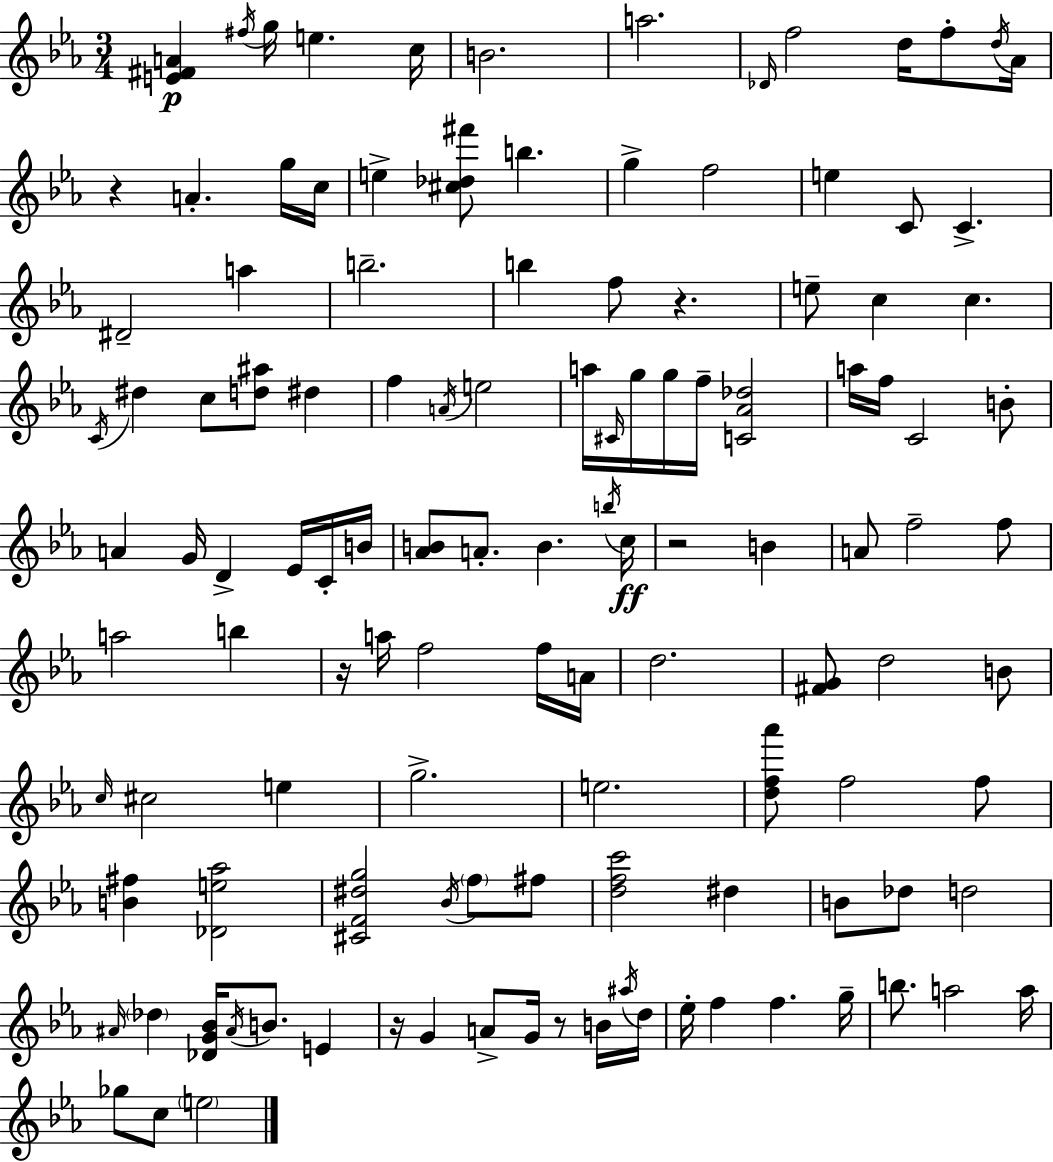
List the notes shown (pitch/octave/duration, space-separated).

[E4,F#4,A4]/q {F#5/s} G5/s E5/q. C5/s B4/h. A5/h. {Db4/s} F5/h D5/s F5/e {D5/s} Ab4/s R/q A4/q. G5/s C5/s E5/q [C#5,Db5,F#6]/e B5/q. G5/q F5/h E5/q C4/e C4/q. D#4/h A5/q B5/h. B5/q F5/e R/q. E5/e C5/q C5/q. {C4/s} D#5/q C5/e [D5,A#5]/e D#5/q F5/q {A4/s} E5/h A5/s {C#4/s} G5/s G5/s F5/s [C4,Ab4,Db5]/h A5/s F5/s C4/h B4/e A4/q G4/s D4/q Eb4/s C4/s B4/s [Ab4,B4]/e A4/e. B4/q. {B5/s} C5/s R/h B4/q A4/e F5/h F5/e A5/h B5/q R/s A5/s F5/h F5/s A4/s D5/h. [F#4,G4]/e D5/h B4/e {C5/s} C#5/h E5/q G5/h. E5/h. [D5,F5,Ab6]/e F5/h F5/e [B4,F#5]/q [Db4,E5,Ab5]/h [C#4,F4,D#5,G5]/h {Bb4/s} F5/e F#5/e [D5,F5,C6]/h D#5/q B4/e Db5/e D5/h {A#4/s} Db5/q [Db4,G4,Bb4]/s {A#4/s} B4/e. E4/q R/s G4/q A4/e G4/s R/e B4/s {A#5/s} D5/s Eb5/s F5/q F5/q. G5/s B5/e. A5/h A5/s Gb5/e C5/e E5/h